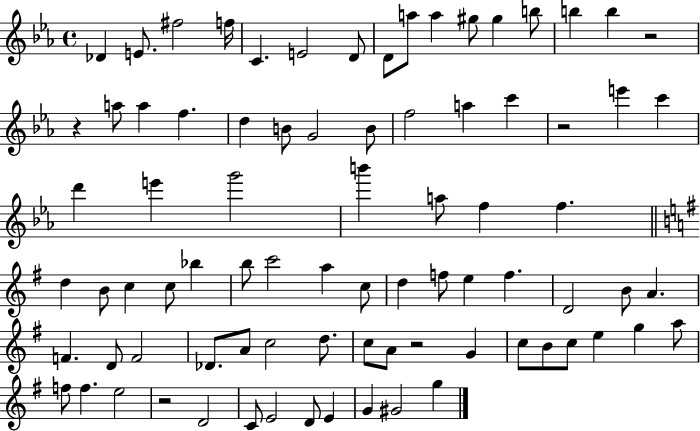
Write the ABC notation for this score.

X:1
T:
M:C
L:1/8
K:Eb
_D2 =E3/2 ^f4 =f/2 | C3 =E4 D | D =a =a2 ^g ^g2 =b | =b2 =b2 z4 |
z2 =a =a2 f3 | d2 =B G4 =B | f4 =a2 c'2 | z4 =e'2 c'2 |
d'2 =e'2 g'4 | =b'2 =a f2 f3 ||
K:G
d2 B c2 c _b2 | b c'4 a2 c | d2 =f e2 =f3 | D4 B A3 |
=F3 D =F4 | _D3/2 A c4 =d3/2 | c A z4 G2 | c B c e2 g2 a |
=f =f3 e4 | z4 D4 | C E4 D E2 | G2 ^G4 =g2 |]